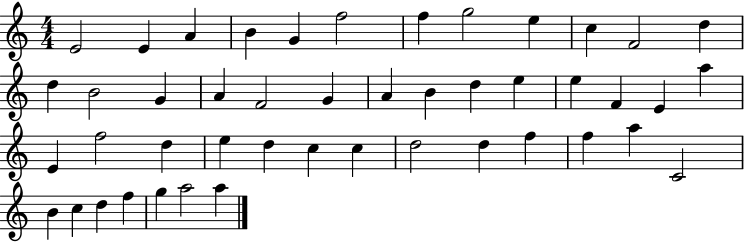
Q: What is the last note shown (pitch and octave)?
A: A5